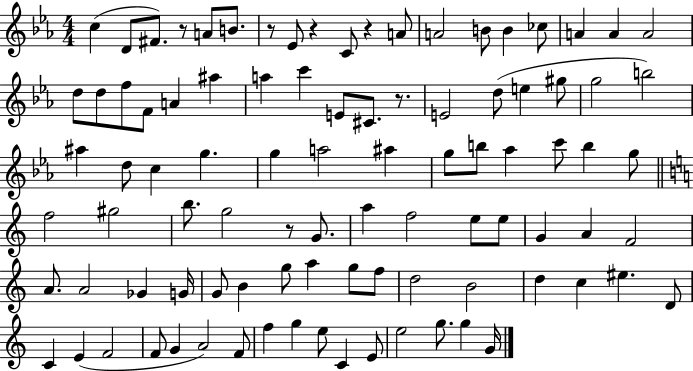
{
  \clef treble
  \numericTimeSignature
  \time 4/4
  \key ees \major
  c''4( d'8 fis'8.) r8 a'8 b'8. | r8 ees'8 r4 c'8 r4 a'8 | a'2 b'8 b'4 ces''8 | a'4 a'4 a'2 | \break d''8 d''8 f''8 f'8 a'4 ais''4 | a''4 c'''4 e'8 cis'8. r8. | e'2 d''8( e''4 gis''8 | g''2 b''2) | \break ais''4 d''8 c''4 g''4. | g''4 a''2 ais''4 | g''8 b''8 aes''4 c'''8 b''4 g''8 | \bar "||" \break \key c \major f''2 gis''2 | b''8. g''2 r8 g'8. | a''4 f''2 e''8 e''8 | g'4 a'4 f'2 | \break a'8. a'2 ges'4 g'16 | g'8 b'4 g''8 a''4 g''8 f''8 | d''2 b'2 | d''4 c''4 eis''4. d'8 | \break c'4 e'4( f'2 | f'8 g'4 a'2) f'8 | f''4 g''4 e''8 c'4 e'8 | e''2 g''8. g''4 g'16 | \break \bar "|."
}